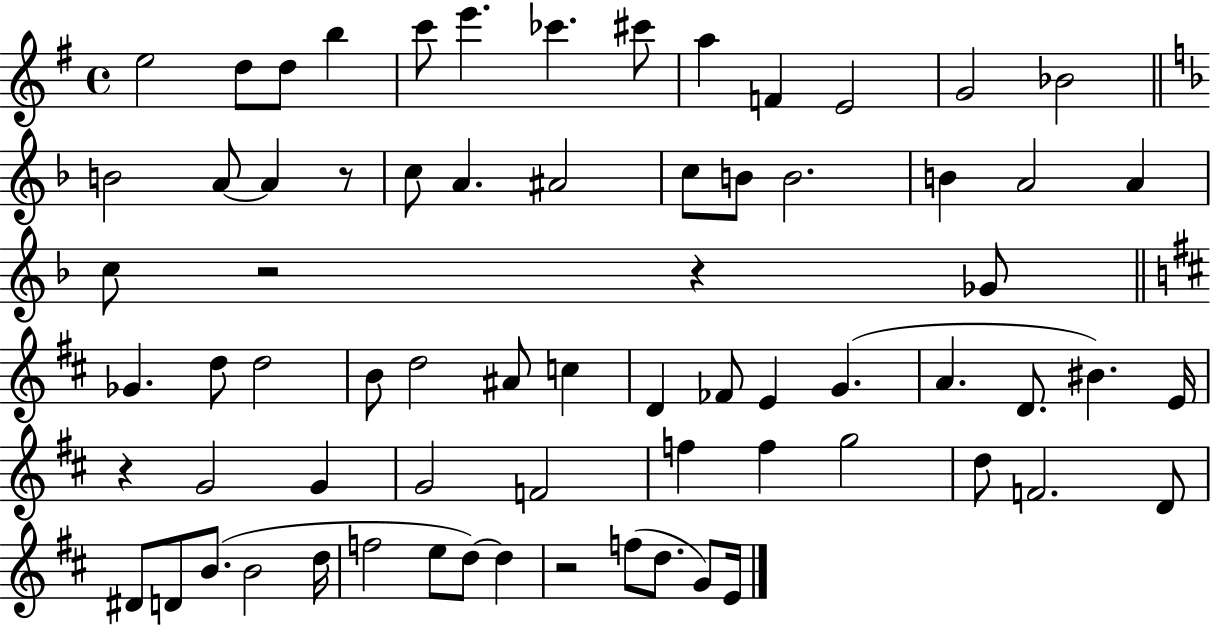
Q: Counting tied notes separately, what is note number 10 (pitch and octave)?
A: F4